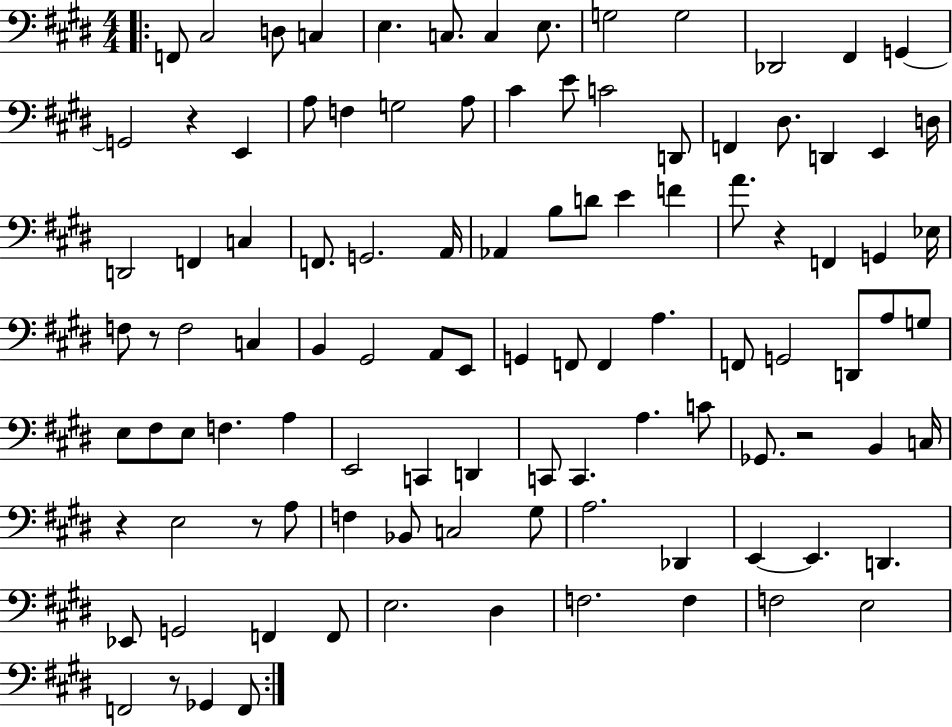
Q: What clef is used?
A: bass